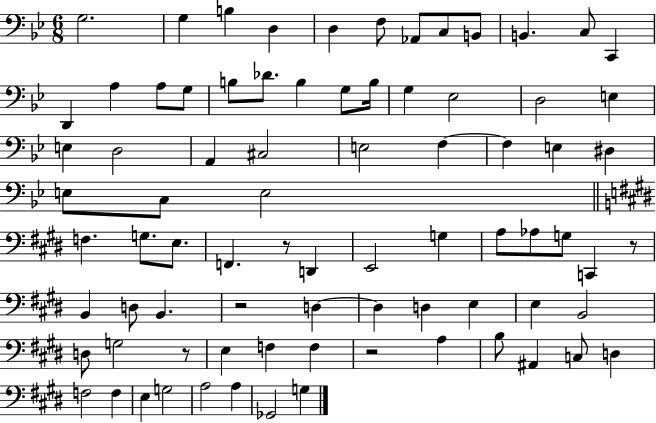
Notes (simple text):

G3/h. G3/q B3/q D3/q D3/q F3/e Ab2/e C3/e B2/e B2/q. C3/e C2/q D2/q A3/q A3/e G3/e B3/e Db4/e. B3/q G3/e B3/s G3/q Eb3/h D3/h E3/q E3/q D3/h A2/q C#3/h E3/h F3/q F3/q E3/q D#3/q E3/e C3/e E3/h F3/q. G3/e. E3/e. F2/q. R/e D2/q E2/h G3/q A3/e Ab3/e G3/e C2/q R/e B2/q D3/e B2/q. R/h D3/q D3/q D3/q E3/q E3/q B2/h D3/e G3/h R/e E3/q F3/q F3/q R/h A3/q B3/e A#2/q C3/e D3/q F3/h F3/q E3/q G3/h A3/h A3/q Gb2/h G3/q